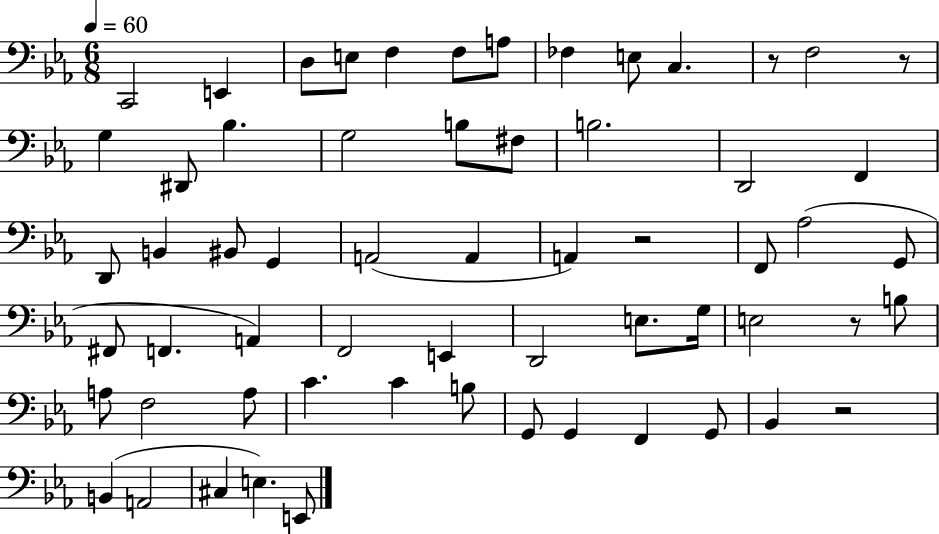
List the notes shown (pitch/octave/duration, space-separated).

C2/h E2/q D3/e E3/e F3/q F3/e A3/e Fb3/q E3/e C3/q. R/e F3/h R/e G3/q D#2/e Bb3/q. G3/h B3/e F#3/e B3/h. D2/h F2/q D2/e B2/q B#2/e G2/q A2/h A2/q A2/q R/h F2/e Ab3/h G2/e F#2/e F2/q. A2/q F2/h E2/q D2/h E3/e. G3/s E3/h R/e B3/e A3/e F3/h A3/e C4/q. C4/q B3/e G2/e G2/q F2/q G2/e Bb2/q R/h B2/q A2/h C#3/q E3/q. E2/e